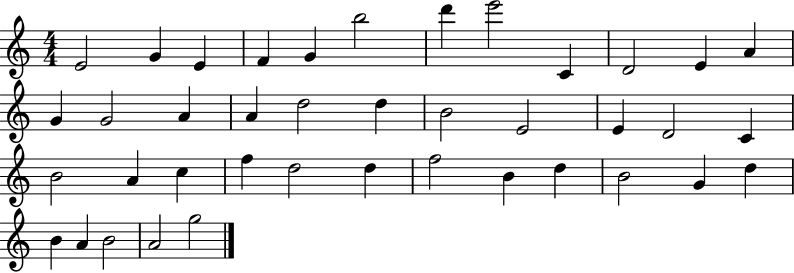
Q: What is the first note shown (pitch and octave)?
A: E4